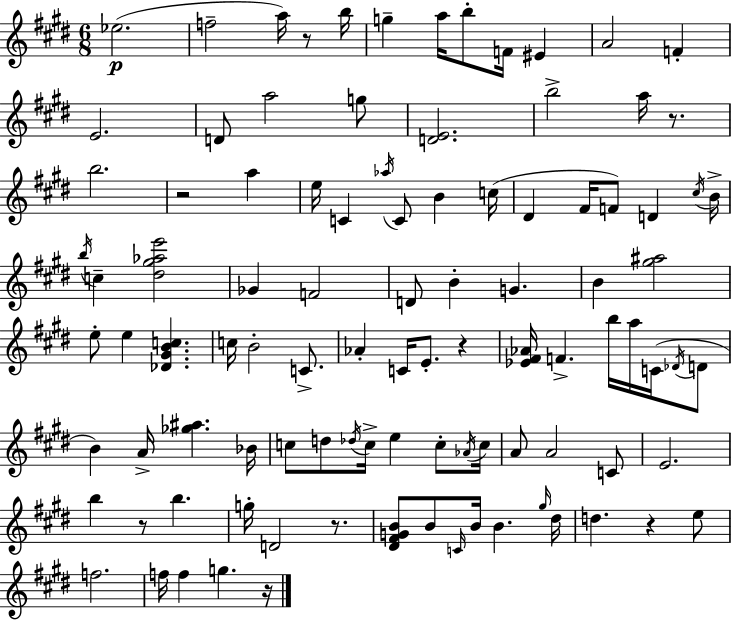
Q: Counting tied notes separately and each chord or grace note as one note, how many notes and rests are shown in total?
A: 99